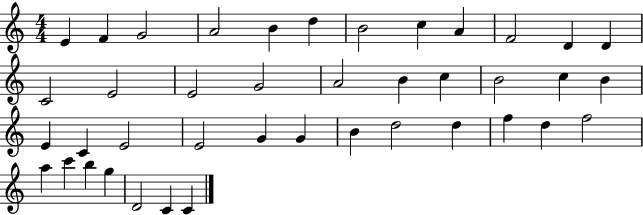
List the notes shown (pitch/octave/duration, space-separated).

E4/q F4/q G4/h A4/h B4/q D5/q B4/h C5/q A4/q F4/h D4/q D4/q C4/h E4/h E4/h G4/h A4/h B4/q C5/q B4/h C5/q B4/q E4/q C4/q E4/h E4/h G4/q G4/q B4/q D5/h D5/q F5/q D5/q F5/h A5/q C6/q B5/q G5/q D4/h C4/q C4/q